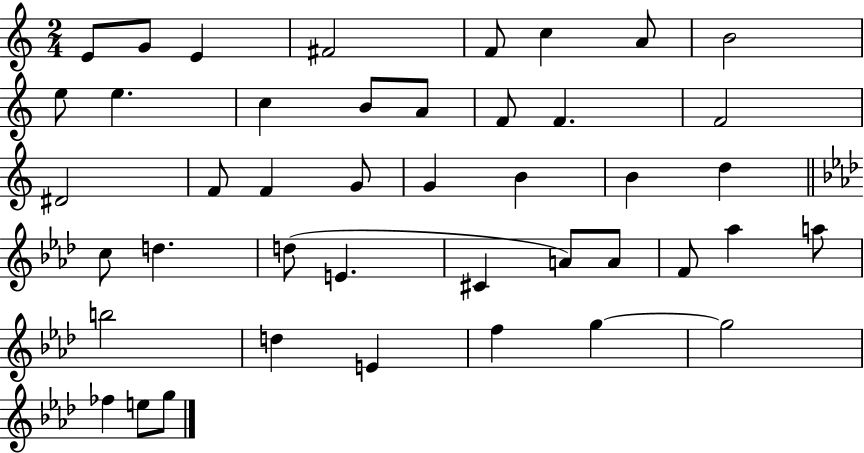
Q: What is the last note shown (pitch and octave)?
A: G5